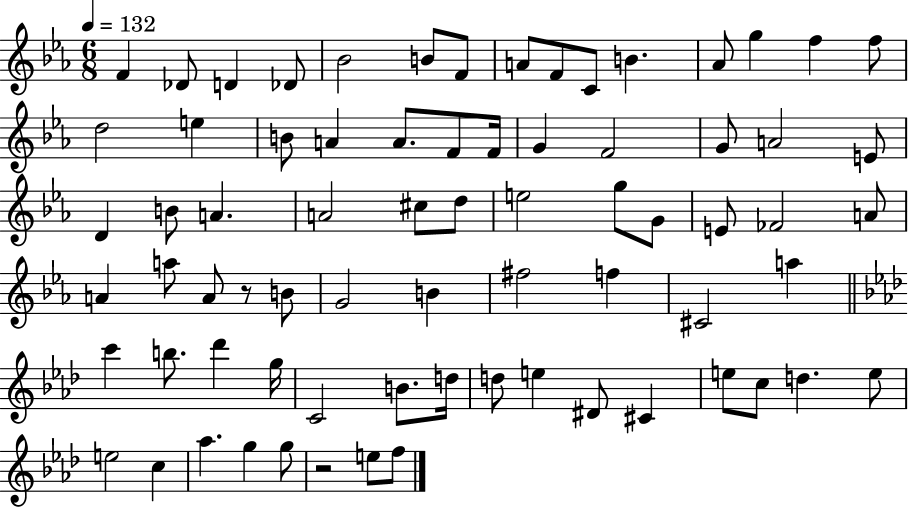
F4/q Db4/e D4/q Db4/e Bb4/h B4/e F4/e A4/e F4/e C4/e B4/q. Ab4/e G5/q F5/q F5/e D5/h E5/q B4/e A4/q A4/e. F4/e F4/s G4/q F4/h G4/e A4/h E4/e D4/q B4/e A4/q. A4/h C#5/e D5/e E5/h G5/e G4/e E4/e Fb4/h A4/e A4/q A5/e A4/e R/e B4/e G4/h B4/q F#5/h F5/q C#4/h A5/q C6/q B5/e. Db6/q G5/s C4/h B4/e. D5/s D5/e E5/q D#4/e C#4/q E5/e C5/e D5/q. E5/e E5/h C5/q Ab5/q. G5/q G5/e R/h E5/e F5/e